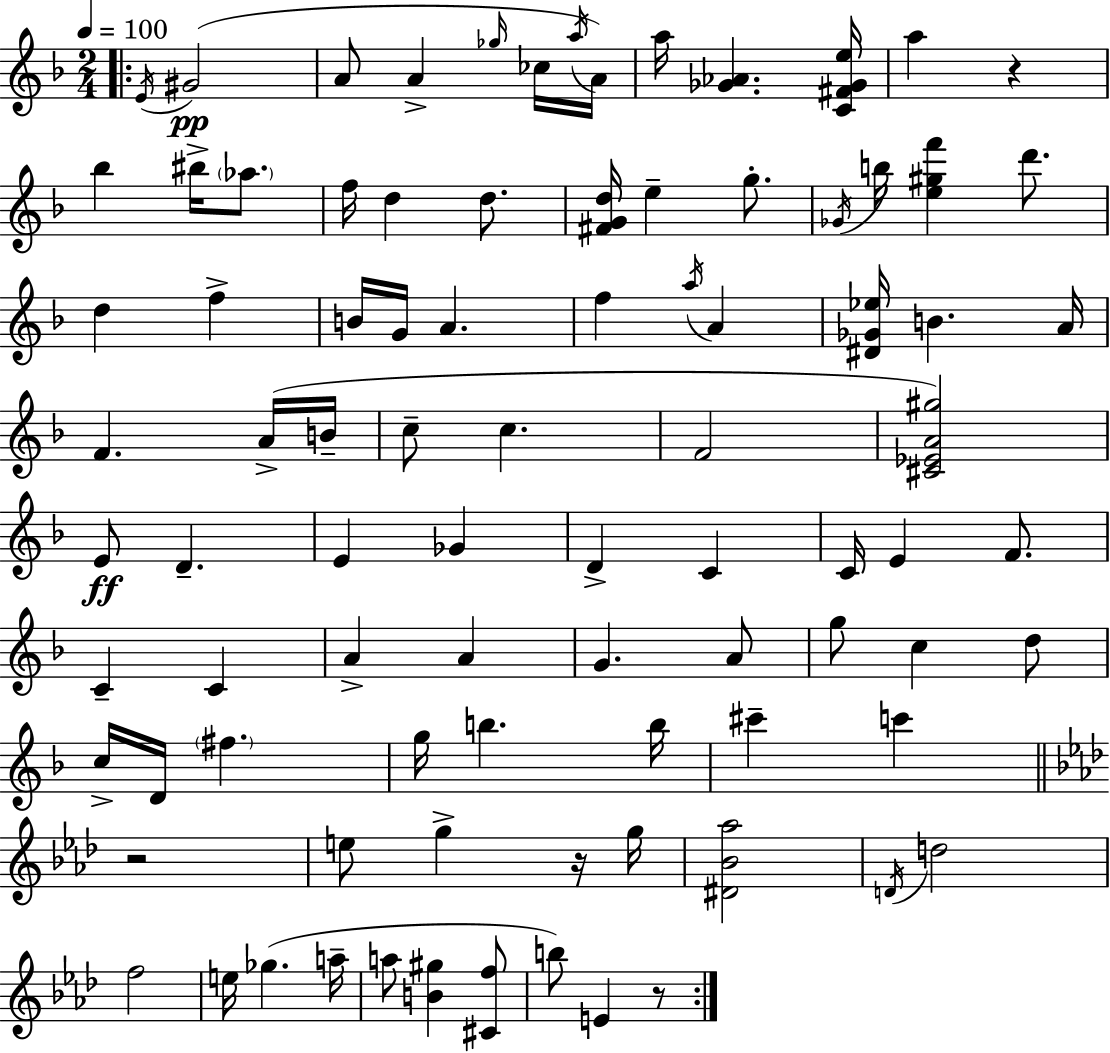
{E4/s} G#4/h A4/e A4/q {Gb5/s} Cb5/s {A5/s} A4/s A5/s [Gb4,Ab4]/q. [C4,F#4,Gb4,E5]/s A5/q R/q Bb5/q B#5/s Ab5/e. F5/s D5/q D5/e. [F#4,G4,D5]/s E5/q G5/e. {Gb4/s} B5/s [E5,G#5,F6]/q D6/e. D5/q F5/q B4/s G4/s A4/q. F5/q {A5/s} A4/q [D#4,Gb4,Eb5]/s B4/q. A4/s F4/q. A4/s B4/s C5/e C5/q. F4/h [C#4,Eb4,A4,G#5]/h E4/e D4/q. E4/q Gb4/q D4/q C4/q C4/s E4/q F4/e. C4/q C4/q A4/q A4/q G4/q. A4/e G5/e C5/q D5/e C5/s D4/s F#5/q. G5/s B5/q. B5/s C#6/q C6/q R/h E5/e G5/q R/s G5/s [D#4,Bb4,Ab5]/h {D4/s} D5/h F5/h E5/s Gb5/q. A5/s A5/e [B4,G#5]/q [C#4,F5]/e B5/e E4/q R/e